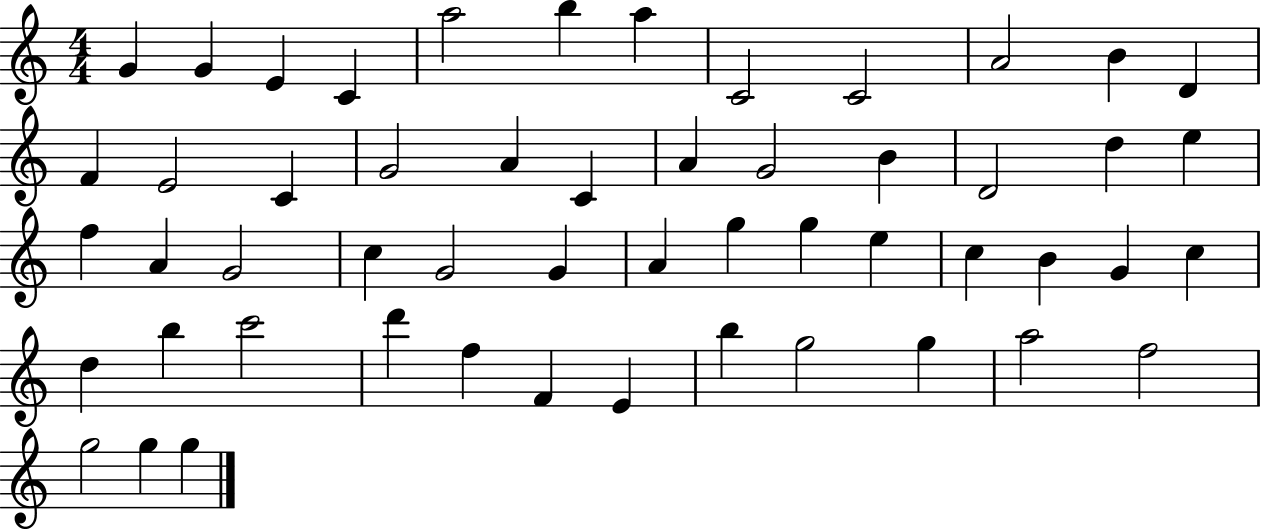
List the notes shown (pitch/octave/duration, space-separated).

G4/q G4/q E4/q C4/q A5/h B5/q A5/q C4/h C4/h A4/h B4/q D4/q F4/q E4/h C4/q G4/h A4/q C4/q A4/q G4/h B4/q D4/h D5/q E5/q F5/q A4/q G4/h C5/q G4/h G4/q A4/q G5/q G5/q E5/q C5/q B4/q G4/q C5/q D5/q B5/q C6/h D6/q F5/q F4/q E4/q B5/q G5/h G5/q A5/h F5/h G5/h G5/q G5/q